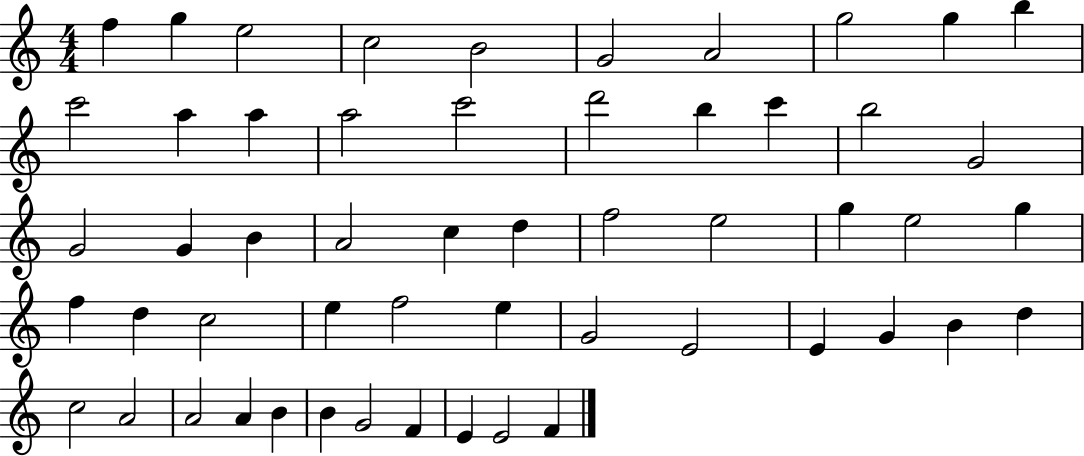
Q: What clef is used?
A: treble